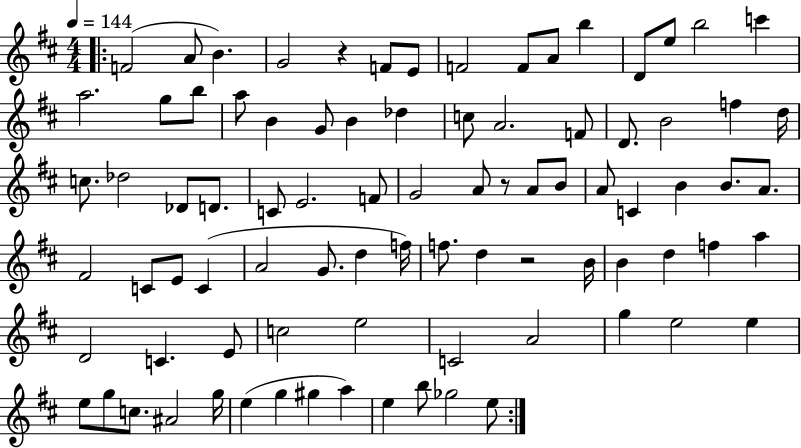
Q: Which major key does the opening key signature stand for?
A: D major